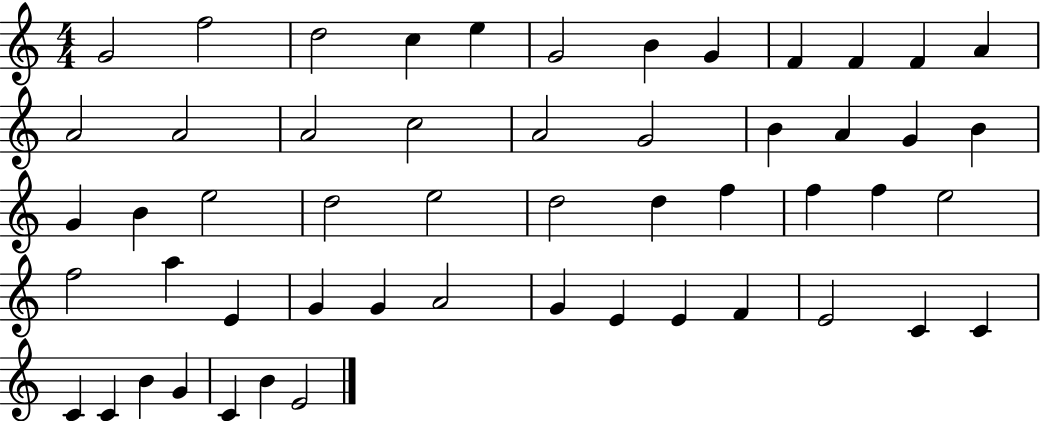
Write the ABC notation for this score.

X:1
T:
M:4/4
L:1/8
K:C
G4 f4 | d4 c2 e2 | G4 B2 G2 | F2 F2 F2 A2 |
A4 A4 | A4 c4 | A4 G4 | B2 A2 G2 B2 |
G2 B2 e4 | d4 e4 | d4 d2 f2 | f2 f2 e4 |
f4 a2 E2 | G2 G2 A4 | G2 E2 E2 F2 | E4 C2 C2 |
C2 C2 B2 G2 | C2 B2 E4 |]